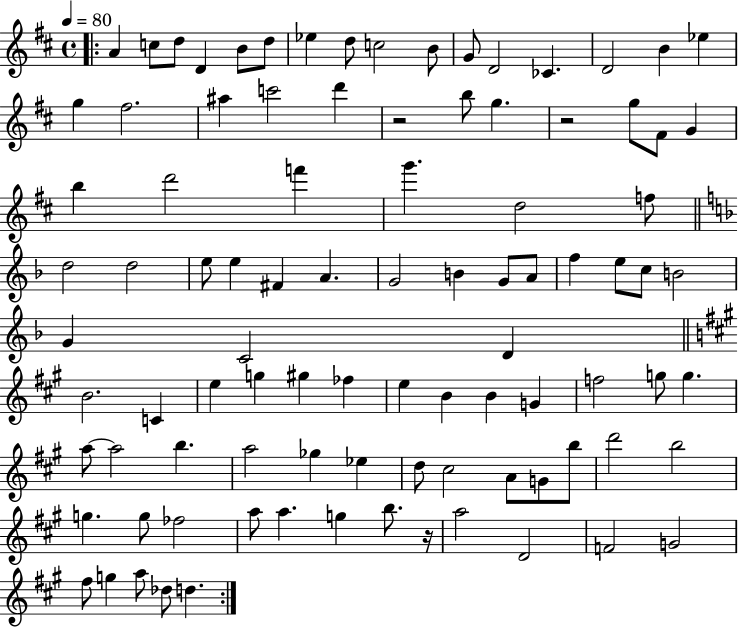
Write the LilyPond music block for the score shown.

{
  \clef treble
  \time 4/4
  \defaultTimeSignature
  \key d \major
  \tempo 4 = 80
  \repeat volta 2 { \bar ".|:" a'4 c''8 d''8 d'4 b'8 d''8 | ees''4 d''8 c''2 b'8 | g'8 d'2 ces'4. | d'2 b'4 ees''4 | \break g''4 fis''2. | ais''4 c'''2 d'''4 | r2 b''8 g''4. | r2 g''8 fis'8 g'4 | \break b''4 d'''2 f'''4 | g'''4. d''2 f''8 | \bar "||" \break \key f \major d''2 d''2 | e''8 e''4 fis'4 a'4. | g'2 b'4 g'8 a'8 | f''4 e''8 c''8 b'2 | \break g'4 c'2 d'4 | \bar "||" \break \key a \major b'2. c'4 | e''4 g''4 gis''4 fes''4 | e''4 b'4 b'4 g'4 | f''2 g''8 g''4. | \break a''8~ a''2 b''4. | a''2 ges''4 ees''4 | d''8 cis''2 a'8 g'8 b''8 | d'''2 b''2 | \break g''4. g''8 fes''2 | a''8 a''4. g''4 b''8. r16 | a''2 d'2 | f'2 g'2 | \break fis''8 g''4 a''8 des''8 d''4. | }
}